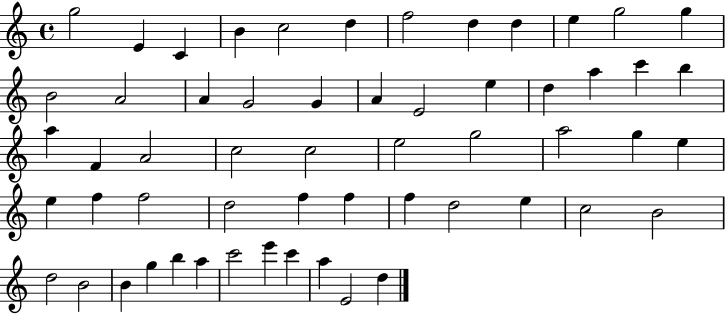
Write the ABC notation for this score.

X:1
T:
M:C
L:1/8
K:C
g4 E2 C2 | B2 c4 d2 | f4 d2 d2 | e2 g4 g2 |
B4 A4 | A2 G4 G2 | A2 E4 e2 | d2 a2 c'2 b2 |
a2 F2 A4 | c4 c4 | e4 g4 | a4 g2 e2 |
e2 f2 f4 | d4 f2 f2 | f2 d4 e2 | c4 B4 |
d4 B4 | B2 g2 b2 a2 | c'4 e'2 c'2 | a2 E4 d2 |]